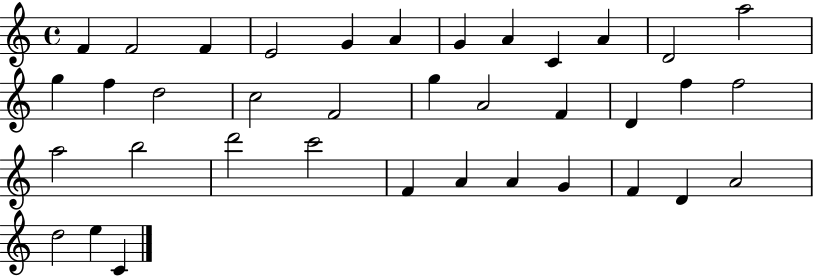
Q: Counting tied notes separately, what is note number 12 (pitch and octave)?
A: A5